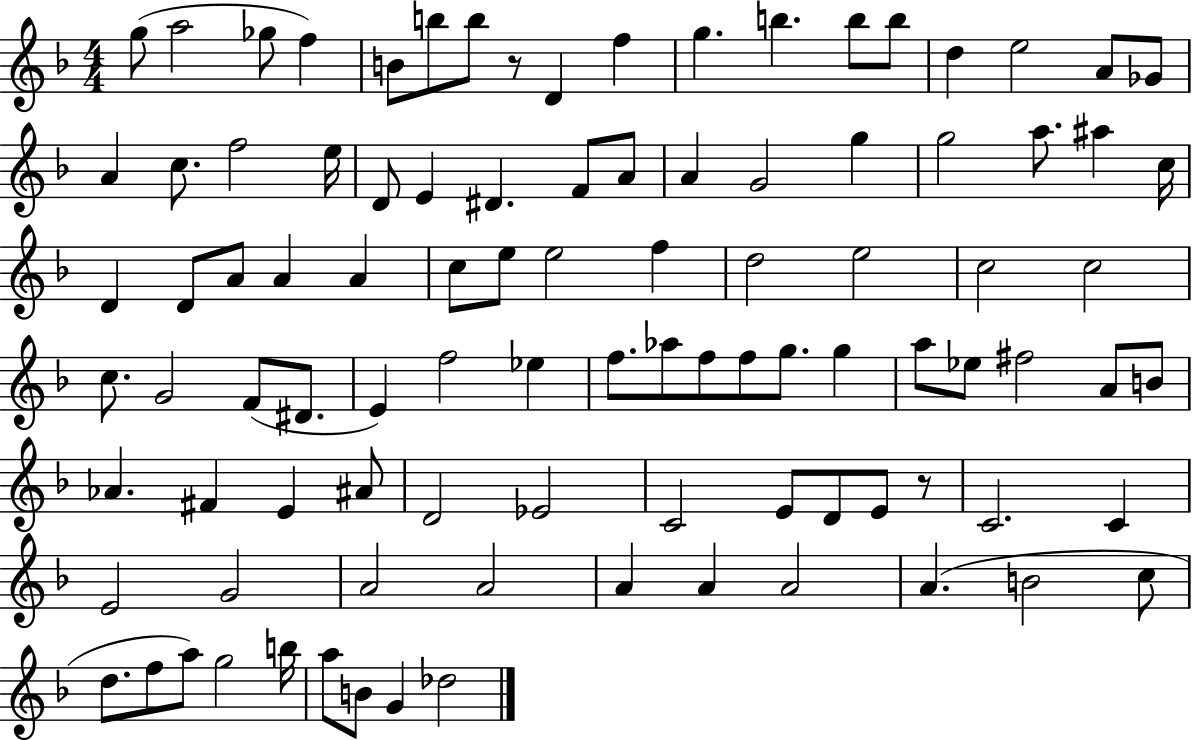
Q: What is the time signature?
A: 4/4